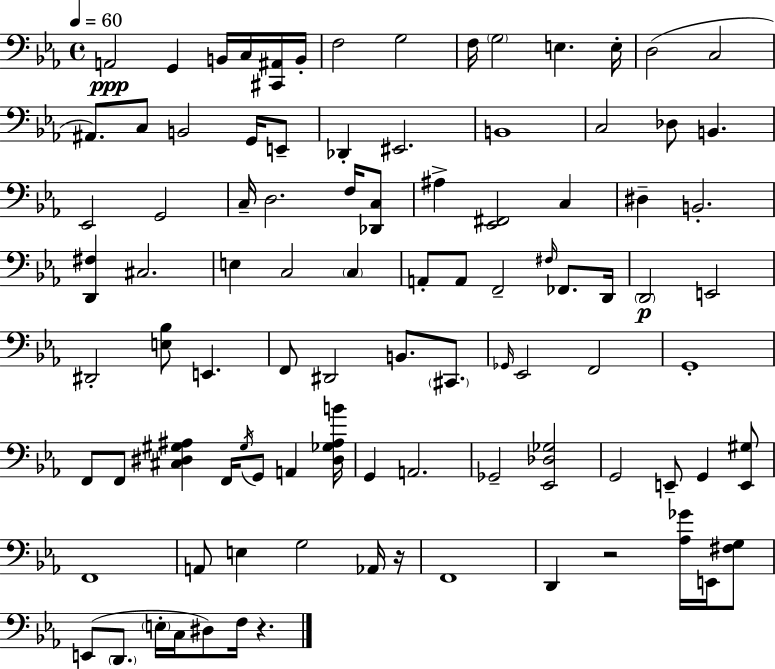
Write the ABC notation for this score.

X:1
T:
M:C
L:1/8
Q:1/4=60
K:Eb clef=bass
!ppp!=A,,4 G,,2 =B,,/2 C,/2 [^C,,^A,,]/2 .=B,,/2 | F,4 G,4 | F,/2 G,4 =E,3 .=E,/2 | (D,4 C,4 |
^A,,3/2) C, =B,,4 G,,/2 !tenuto!=E,, | ._D,,2 ^E,,6 | =B,,8 | C,4 _D, =B,,3 |
E,,4 G,,4 | !tenuto!C,/2 D,6 F,/2 [_D,,C,] | !accent!^A,2 [E,,^F,,]4 C,2 | !tenuto!^D,2 .=B,,6 |
[D,,^F,]2 ^C,6 | =E,2 C,4 C,2 | .=A,, =A,, !tenuto!F,,4 {^F,/2} _F,,3/2 D,,/2 | !p!D,,4 =E,,4 |
.^D,,4 [=E,B,] =E,,3 | F,, ^D,,4 =B,,3/2 ^C,,3/2 | {_G,,/2} E,,4 F,,4 | .G,,8 |
F,, F,, [^C,^D,^G,^A,]2 F,,/2 {/^G,/2} =G,, =A,,2 [^D,_G,^A,=B]/2 | G,,2 =A,,6 | !tenuto!_G,,4 [E,,_D,_G,]4 | G,,4 !tenuto!=E,, G,,2 [=E,,^G,] |
F,,8 | =A,, =E,2 G,4 _A,,/2 z/2 | F,,8 | D,,2 z4 [A,_G]/2 =E,,/2 [^F,=G,] |
(=E,, D,,3/2 .=E,/2 C,/2 ^D,) F,/2 z3 |]